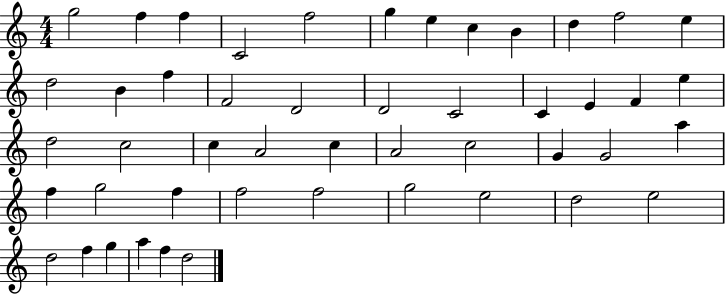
G5/h F5/q F5/q C4/h F5/h G5/q E5/q C5/q B4/q D5/q F5/h E5/q D5/h B4/q F5/q F4/h D4/h D4/h C4/h C4/q E4/q F4/q E5/q D5/h C5/h C5/q A4/h C5/q A4/h C5/h G4/q G4/h A5/q F5/q G5/h F5/q F5/h F5/h G5/h E5/h D5/h E5/h D5/h F5/q G5/q A5/q F5/q D5/h